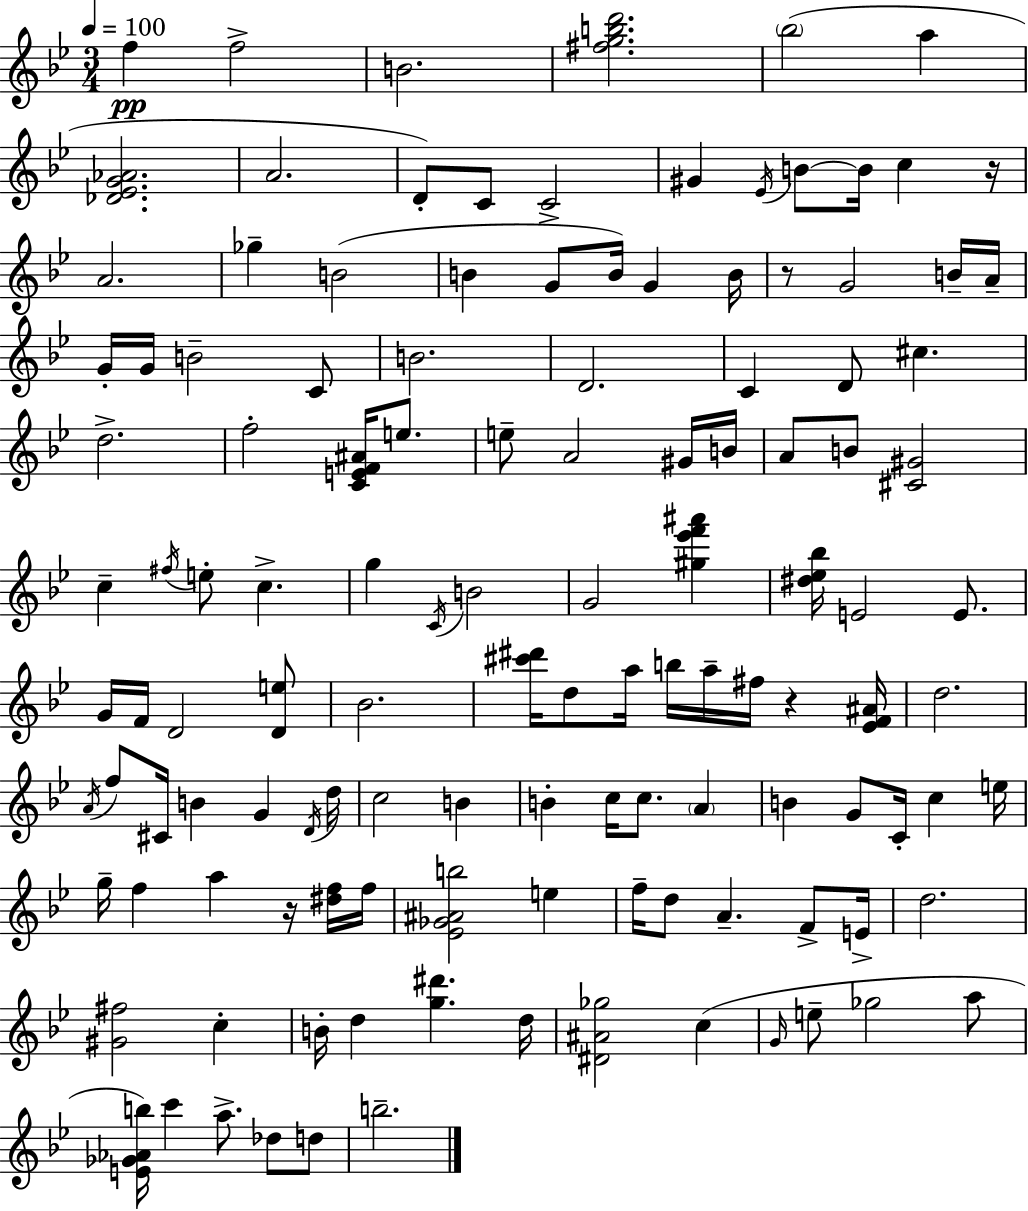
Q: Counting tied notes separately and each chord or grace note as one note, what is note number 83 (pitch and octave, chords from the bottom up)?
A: C5